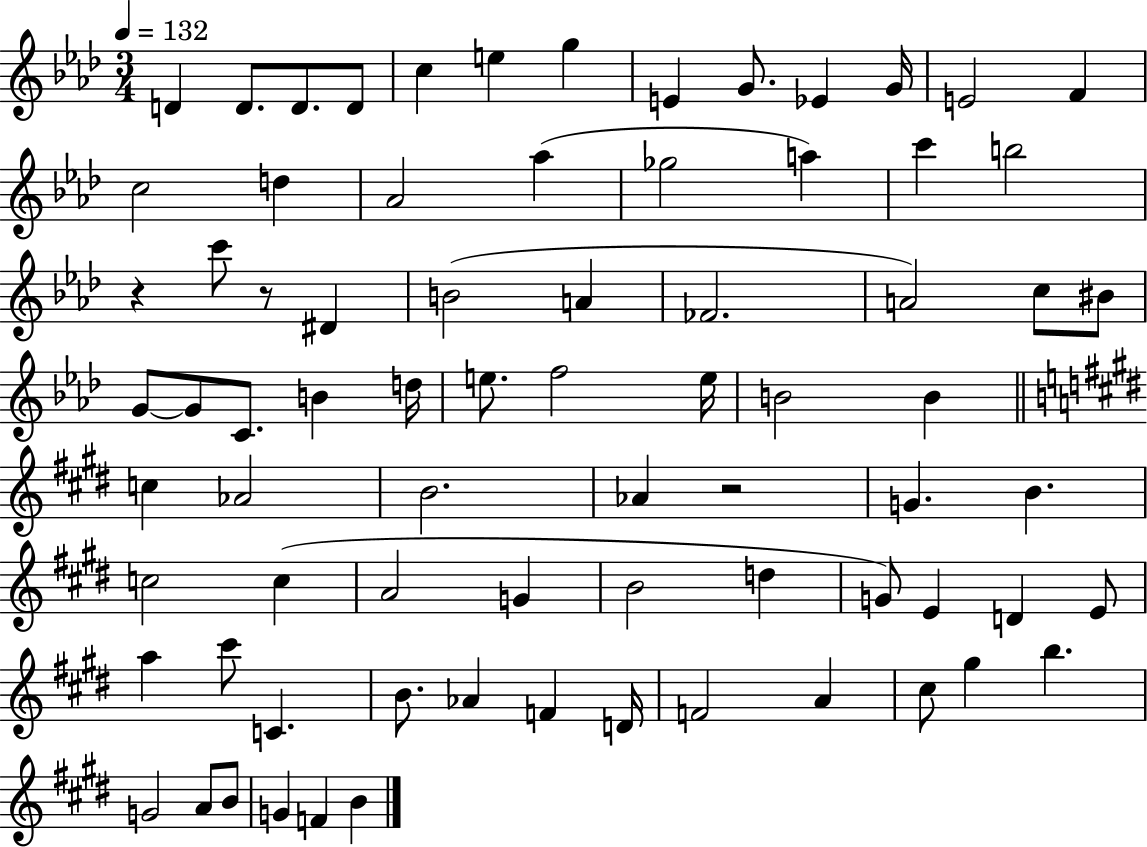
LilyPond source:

{
  \clef treble
  \numericTimeSignature
  \time 3/4
  \key aes \major
  \tempo 4 = 132
  d'4 d'8. d'8. d'8 | c''4 e''4 g''4 | e'4 g'8. ees'4 g'16 | e'2 f'4 | \break c''2 d''4 | aes'2 aes''4( | ges''2 a''4) | c'''4 b''2 | \break r4 c'''8 r8 dis'4 | b'2( a'4 | fes'2. | a'2) c''8 bis'8 | \break g'8~ g'8 c'8. b'4 d''16 | e''8. f''2 e''16 | b'2 b'4 | \bar "||" \break \key e \major c''4 aes'2 | b'2. | aes'4 r2 | g'4. b'4. | \break c''2 c''4( | a'2 g'4 | b'2 d''4 | g'8) e'4 d'4 e'8 | \break a''4 cis'''8 c'4. | b'8. aes'4 f'4 d'16 | f'2 a'4 | cis''8 gis''4 b''4. | \break g'2 a'8 b'8 | g'4 f'4 b'4 | \bar "|."
}